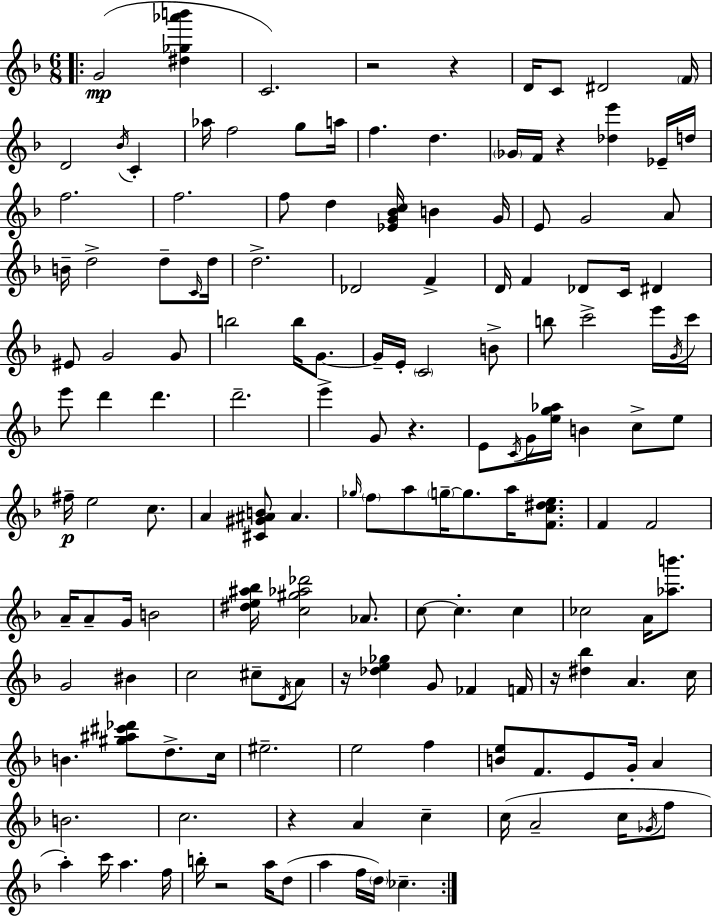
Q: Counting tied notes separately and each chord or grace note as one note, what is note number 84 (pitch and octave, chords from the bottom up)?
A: A5